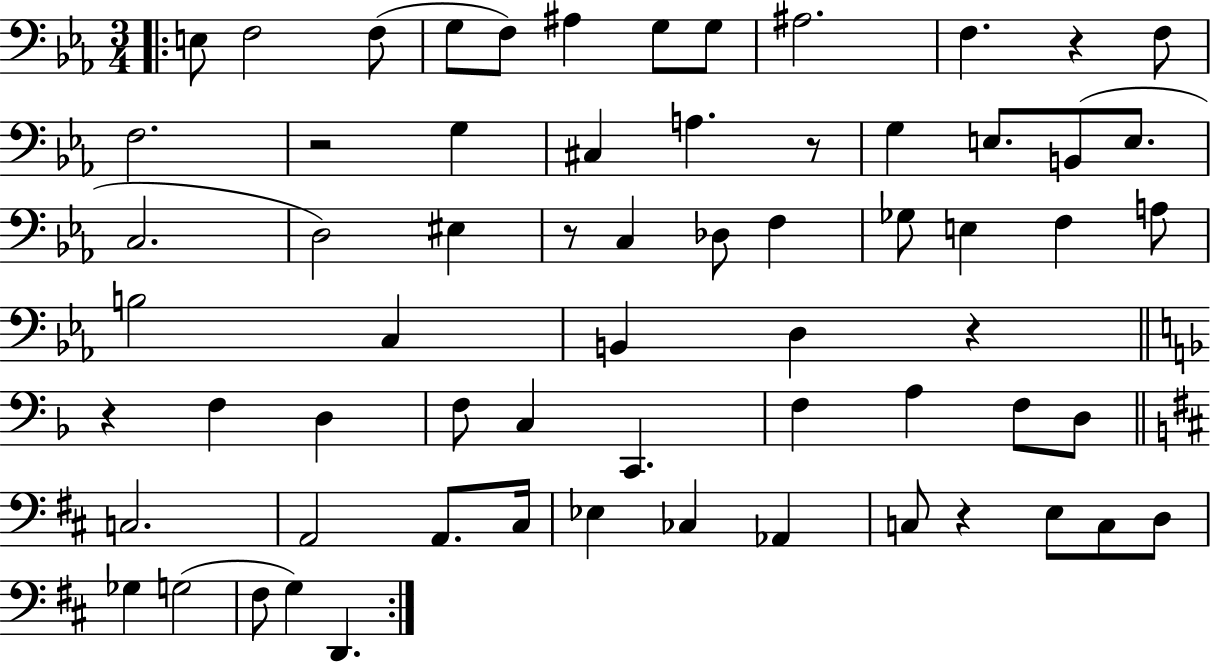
{
  \clef bass
  \numericTimeSignature
  \time 3/4
  \key ees \major
  \repeat volta 2 { \bar ".|:" e8 f2 f8( | g8 f8) ais4 g8 g8 | ais2. | f4. r4 f8 | \break f2. | r2 g4 | cis4 a4. r8 | g4 e8. b,8( e8. | \break c2. | d2) eis4 | r8 c4 des8 f4 | ges8 e4 f4 a8 | \break b2 c4 | b,4 d4 r4 | \bar "||" \break \key d \minor r4 f4 d4 | f8 c4 c,4. | f4 a4 f8 d8 | \bar "||" \break \key d \major c2. | a,2 a,8. cis16 | ees4 ces4 aes,4 | c8 r4 e8 c8 d8 | \break ges4 g2( | fis8 g4) d,4. | }
}